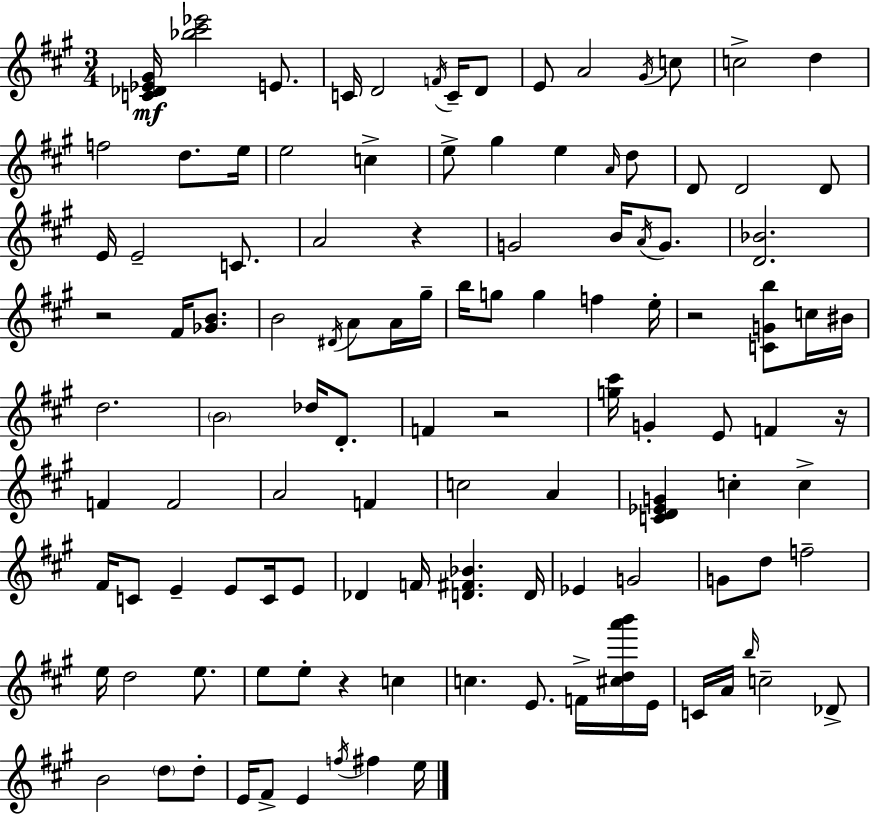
X:1
T:
M:3/4
L:1/8
K:A
!mf![=C_D_EG]/2 [_b^c'_e']4 =E3/2 | =C/2 D4 {/=F/2} !tenuto!=C/2 D | E A4 {/G/2} =c | !accent!=c4 d2 |
=f4 d3/2 e/2 | e4 !accent!=c2 | !accent!e g2 e2 {A/2} d | D D4 D |
E/2 !tenuto!E4 =C3/2 | A4 z2 | =G4 B/2 {/A/2} =G3/2 | [D_B]6 |
z4 F/2 [_GB]3/2 | B4 {/^D/2} A A/2 !tenuto!g/2 | b/2 =g =g2 =f2 .e/2 | z4 [=C=Gb] =c/2 ^B/2 |
d6 | B4 _d/2 .=D3/2 | =F2 z4 | [=gc']/2 .=G2 E =F2 z/2 |
=F2 =F4 | A4 =F2 | =c4 A2 | [=CD_E=G]2 .=c2 !accent!=c2 |
F/2 =C !tenuto!E2 E =C/2 E | _D2 =F/2 [=D^F_B]3 =D/2 | _E2 =G4 | =G d !tenuto!=f4 |
e/2 d4 e3/2 | e .e z2 =c2 | =c3 E3/2 !accent!=F/2 [^cda'b']/2 E/2 | =C/2 A/2 {b/2} !tenuto!=c4 !accent!_D |
B4 d .d | E/2 !accent!F E2 {/=f/2} ^f2 e/2 |]